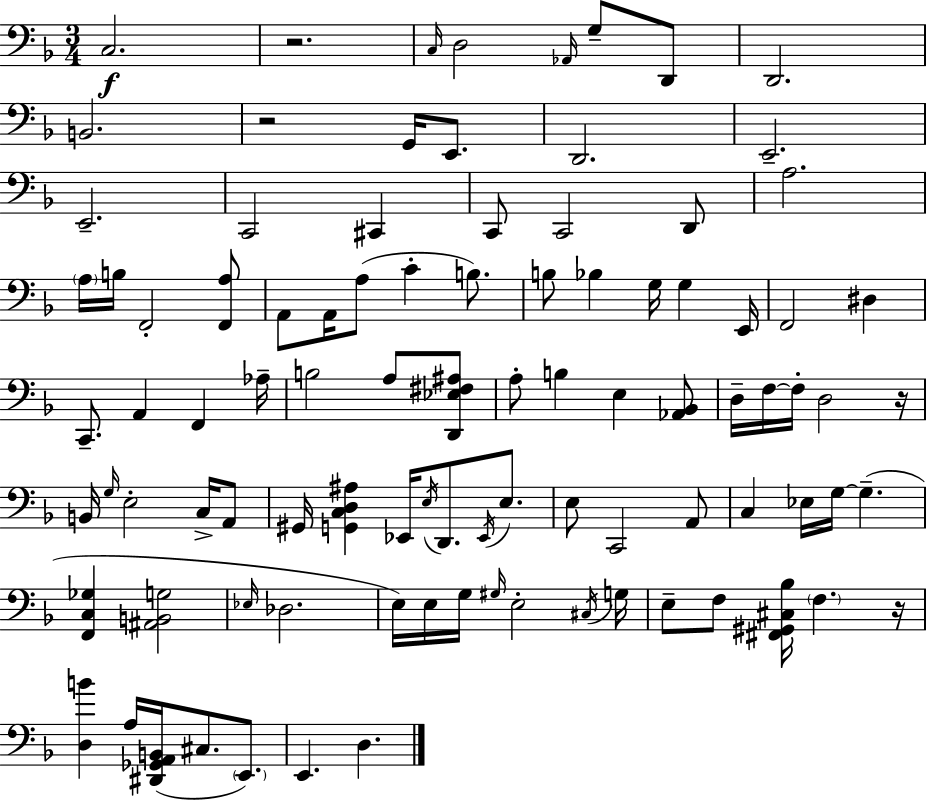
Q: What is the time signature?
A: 3/4